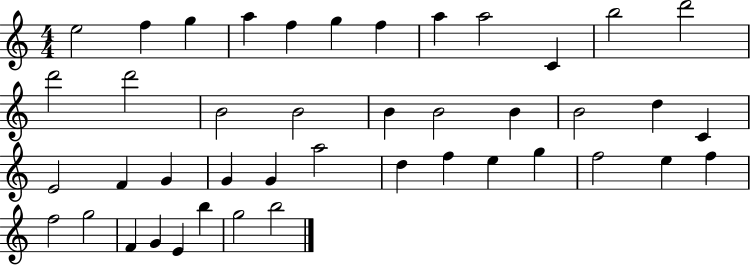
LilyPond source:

{
  \clef treble
  \numericTimeSignature
  \time 4/4
  \key c \major
  e''2 f''4 g''4 | a''4 f''4 g''4 f''4 | a''4 a''2 c'4 | b''2 d'''2 | \break d'''2 d'''2 | b'2 b'2 | b'4 b'2 b'4 | b'2 d''4 c'4 | \break e'2 f'4 g'4 | g'4 g'4 a''2 | d''4 f''4 e''4 g''4 | f''2 e''4 f''4 | \break f''2 g''2 | f'4 g'4 e'4 b''4 | g''2 b''2 | \bar "|."
}